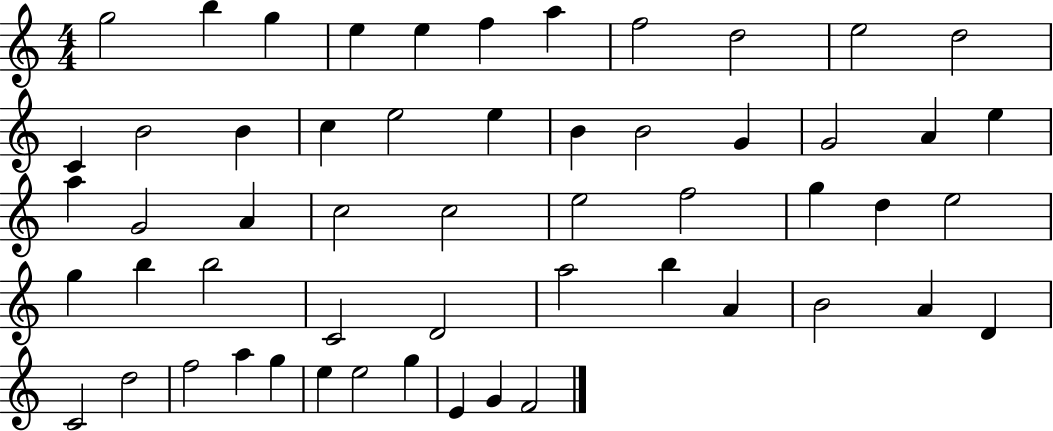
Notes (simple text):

G5/h B5/q G5/q E5/q E5/q F5/q A5/q F5/h D5/h E5/h D5/h C4/q B4/h B4/q C5/q E5/h E5/q B4/q B4/h G4/q G4/h A4/q E5/q A5/q G4/h A4/q C5/h C5/h E5/h F5/h G5/q D5/q E5/h G5/q B5/q B5/h C4/h D4/h A5/h B5/q A4/q B4/h A4/q D4/q C4/h D5/h F5/h A5/q G5/q E5/q E5/h G5/q E4/q G4/q F4/h